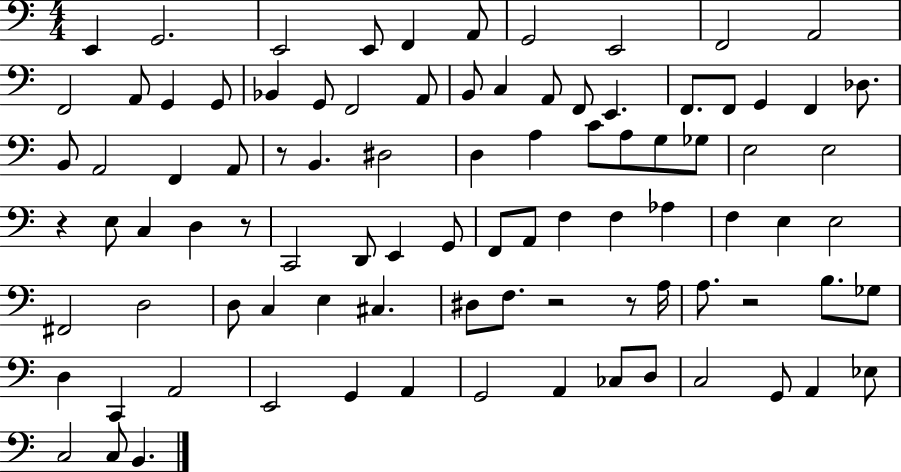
X:1
T:
M:4/4
L:1/8
K:C clef=bass
E,,2 G,,6 | E,,4 E,, F,,2 A,, | G,,4 E,,4 | F,,4 A,,4 |
F,,4 A,, G,,2 G,, | _B,,2 G,, F,,4 A,, | B,, C,2 A,, F,, E,,3 | F,,3/2 F,, G,,2 F,,2 _D,3/2 |
B,, A,,4 F,,2 A,, | z B,,3 ^D,4 | D,2 A,2 C A, G, _G, | E,4 E,4 |
z2 E, C,2 D,2 z | C,,4 D,, E,,2 G,, | F,, A,, F,2 F,2 _A,2 | F,2 E,2 E,4 |
^F,,4 D,4 | D, C,2 E,2 ^C,3 | ^D, F,3/2 z4 z A,/2 | A,3/2 z4 B,3/2 _G, |
D,2 C,,2 A,,4 | E,,4 G,,2 A,,2 | G,,4 A,,2 _C, D, | C,4 G,, A,,2 _E, |
C,4 C, B,,3 |]